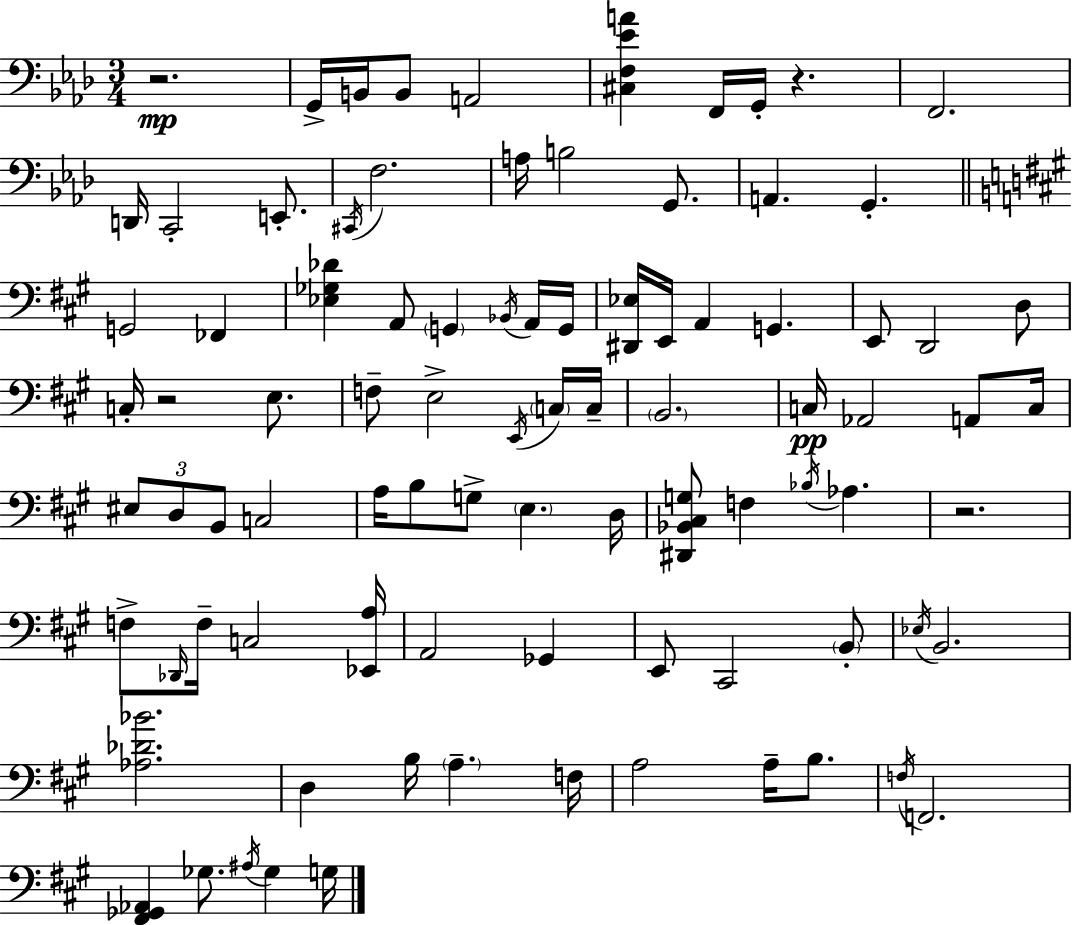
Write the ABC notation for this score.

X:1
T:
M:3/4
L:1/8
K:Ab clef=bass
!mp!z6 | !accent!G,,/2 =B,,/2 =B,, =A,,4 | [^C,F,E=A]2 F,,/2 .G,,/2 z3 | F,,6 |
=D,,/2 .C,,4 .=E,,3/2 | {/^C,,/2} F,6 | =A,/2 =B,4 G,,3/2 | =A,,3 .G,,3 ||
K:A clef=bass
=G,,4 _F,,2 | [_E,_G,_D]2 A,, =G,,2 {/_B,,/2} A,,/2 =G,,/2 | [^D,,_E,]/2 =E,,/2 A,,2 =G,,3 | E,, D,,4 D, |
.=C,/2 z4 E,3/2 | !tenuto!=F, !accent!E,4 {/E,,/2} =C,/2 !tenuto!=C,/2 | B,,6 | !pp!=C,/2 _A,,4 =A,, =C,/2 |
(3^E, D, B,, =C,4 | A,/2 B, !accent!=G, E,3 D,/2 | [^D,,_B,,C,=G,] =F,2 {/_B,/2} _A,3 | z6 |
!accent!=F, {_D,,/2} !tenuto!=F,/2 =C,4 [_E,,A,]/2 | A,,4 _G,,2 | E,, C,,4 .B,, | {/_E,/2} B,,6 |
[_A,_D_B]6 | D,2 B,/2 !tenuto!A,3 =F,/2 | A,4 !tenuto!A,/2 B,3/2 | {/=F,/2} =F,,6 |
[F,,_G,,_A,,]2 _G,3/2 {/^A,/2} _G,2 =G,/2 |]